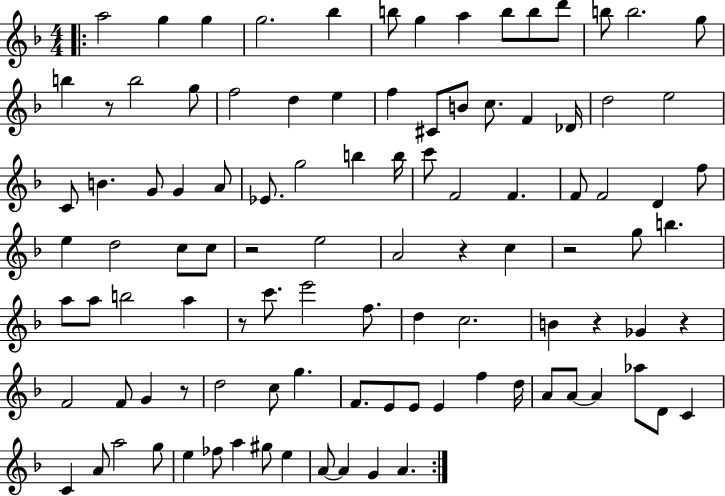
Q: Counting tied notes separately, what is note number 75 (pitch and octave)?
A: F5